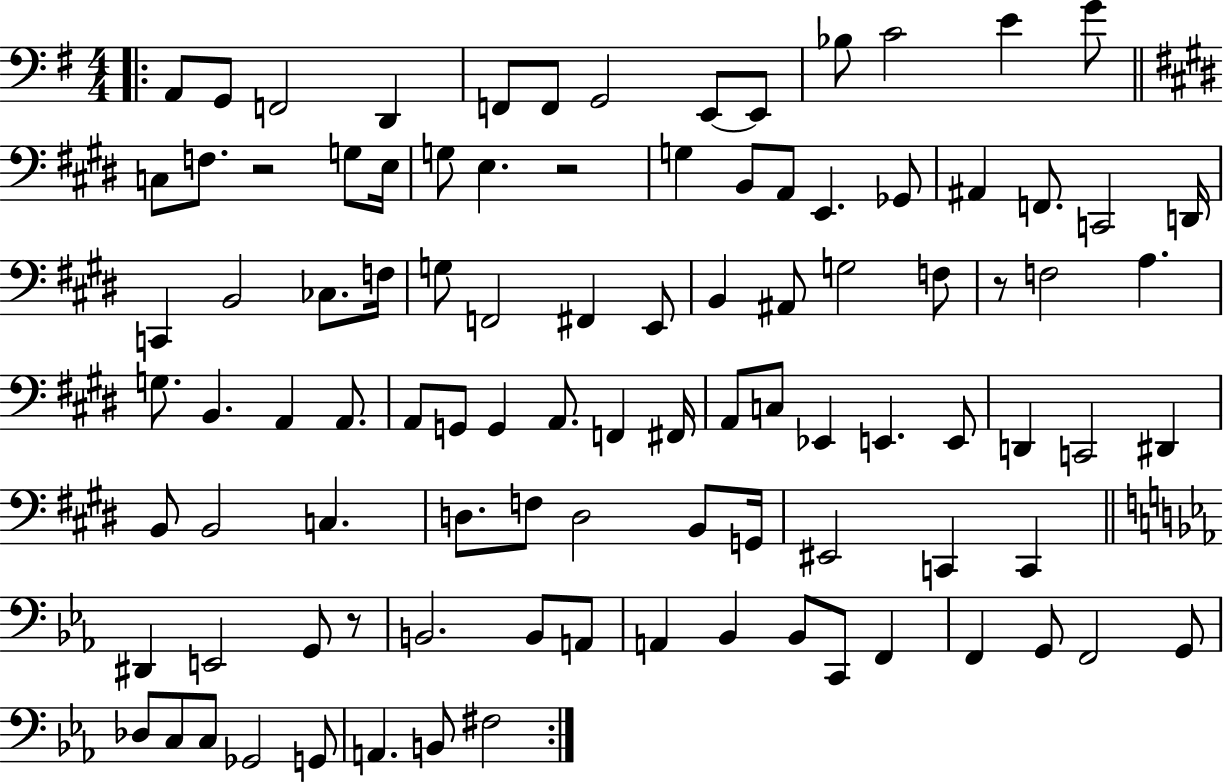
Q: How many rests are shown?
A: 4